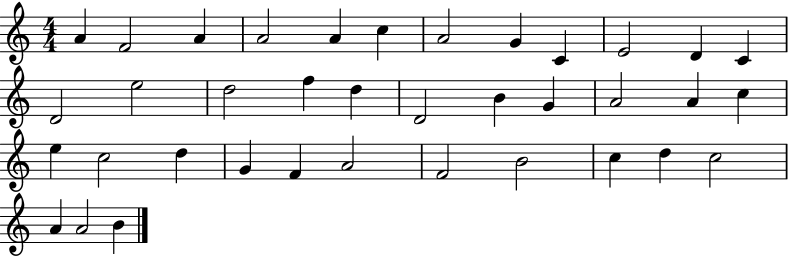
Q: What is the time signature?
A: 4/4